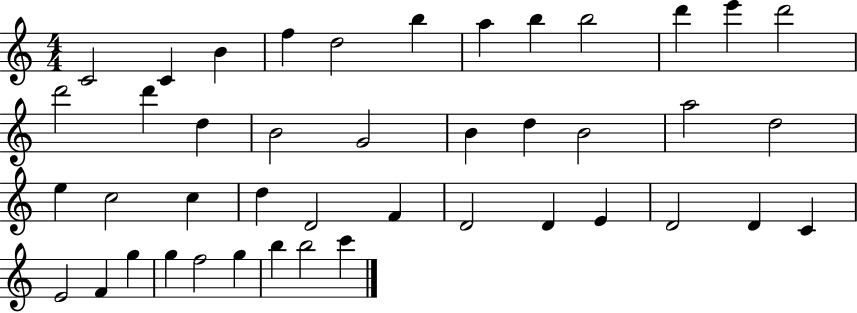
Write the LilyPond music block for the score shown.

{
  \clef treble
  \numericTimeSignature
  \time 4/4
  \key c \major
  c'2 c'4 b'4 | f''4 d''2 b''4 | a''4 b''4 b''2 | d'''4 e'''4 d'''2 | \break d'''2 d'''4 d''4 | b'2 g'2 | b'4 d''4 b'2 | a''2 d''2 | \break e''4 c''2 c''4 | d''4 d'2 f'4 | d'2 d'4 e'4 | d'2 d'4 c'4 | \break e'2 f'4 g''4 | g''4 f''2 g''4 | b''4 b''2 c'''4 | \bar "|."
}